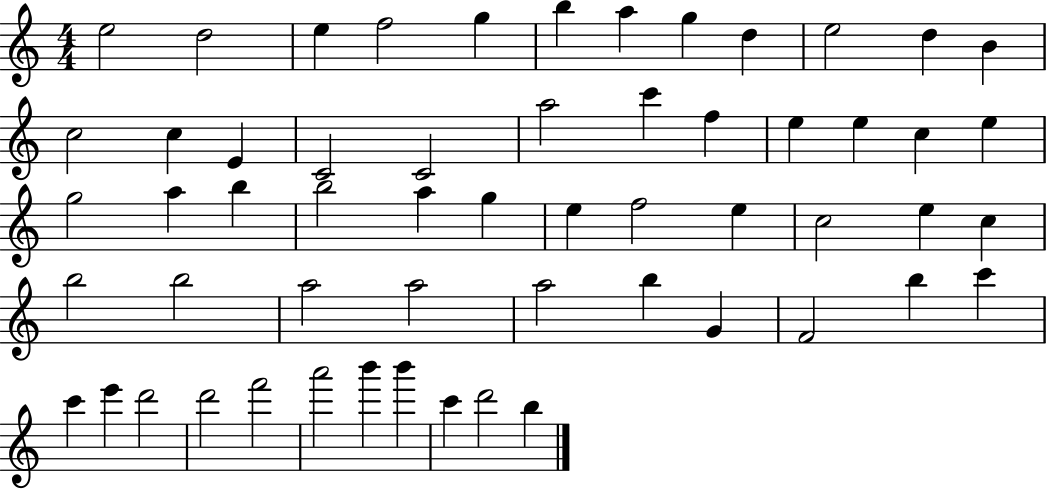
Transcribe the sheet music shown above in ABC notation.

X:1
T:
M:4/4
L:1/8
K:C
e4 d4 | e2 f4 g2 | b2 a2 g2 d2 | e4 d2 B2 |
c4 c2 E2 | C4 C4 | a4 c'2 f2 | e2 e2 c2 e2 |
g4 a2 b2 | b4 a2 g2 | e2 f4 e2 | c4 e2 c2 |
b4 b4 | a4 a4 | a4 b2 G2 | F4 b2 c'2 |
c'2 e'2 d'4 | d'4 f'4 | a'4 b'2 b'2 | c'2 d'4 b2 |]